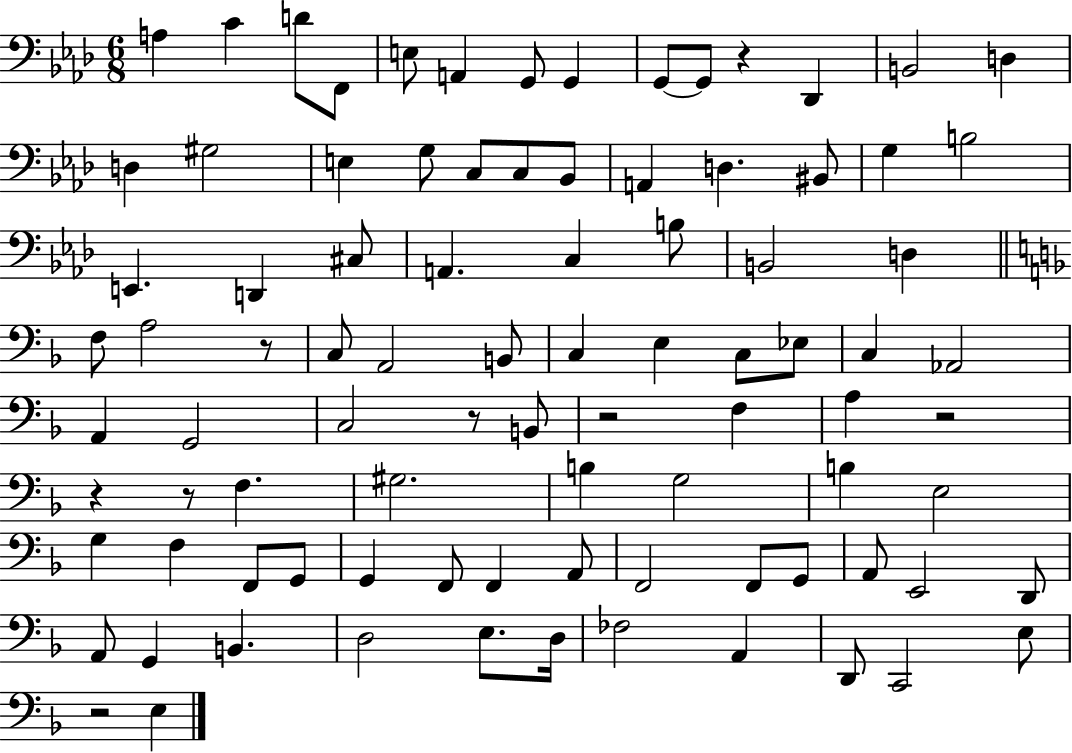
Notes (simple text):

A3/q C4/q D4/e F2/e E3/e A2/q G2/e G2/q G2/e G2/e R/q Db2/q B2/h D3/q D3/q G#3/h E3/q G3/e C3/e C3/e Bb2/e A2/q D3/q. B#2/e G3/q B3/h E2/q. D2/q C#3/e A2/q. C3/q B3/e B2/h D3/q F3/e A3/h R/e C3/e A2/h B2/e C3/q E3/q C3/e Eb3/e C3/q Ab2/h A2/q G2/h C3/h R/e B2/e R/h F3/q A3/q R/h R/q R/e F3/q. G#3/h. B3/q G3/h B3/q E3/h G3/q F3/q F2/e G2/e G2/q F2/e F2/q A2/e F2/h F2/e G2/e A2/e E2/h D2/e A2/e G2/q B2/q. D3/h E3/e. D3/s Fb3/h A2/q D2/e C2/h E3/e R/h E3/q